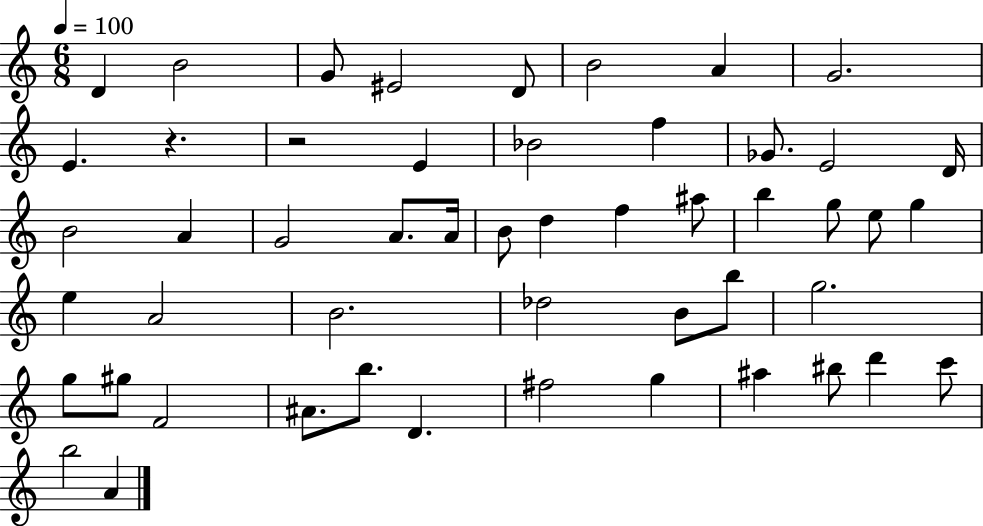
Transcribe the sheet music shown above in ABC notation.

X:1
T:
M:6/8
L:1/8
Q:1/4=100
K:C
D2 B4 | G ^E4 D | B4 A2 | G6 |
E3 z3 | z4 E2 | _B4 f2 | _G3/2 E4 D/2 |
B4 A2 | G4 A3/2 A/2 | B d2 f2 ^a | b2 g e g2 |
e2 A4 | B6 | _d4 B b | g6 |
g ^g F4 | ^A3/2 b3/2 D3 | ^f4 g2 | ^a2 ^b d'2 c' |
b4 A2 |]